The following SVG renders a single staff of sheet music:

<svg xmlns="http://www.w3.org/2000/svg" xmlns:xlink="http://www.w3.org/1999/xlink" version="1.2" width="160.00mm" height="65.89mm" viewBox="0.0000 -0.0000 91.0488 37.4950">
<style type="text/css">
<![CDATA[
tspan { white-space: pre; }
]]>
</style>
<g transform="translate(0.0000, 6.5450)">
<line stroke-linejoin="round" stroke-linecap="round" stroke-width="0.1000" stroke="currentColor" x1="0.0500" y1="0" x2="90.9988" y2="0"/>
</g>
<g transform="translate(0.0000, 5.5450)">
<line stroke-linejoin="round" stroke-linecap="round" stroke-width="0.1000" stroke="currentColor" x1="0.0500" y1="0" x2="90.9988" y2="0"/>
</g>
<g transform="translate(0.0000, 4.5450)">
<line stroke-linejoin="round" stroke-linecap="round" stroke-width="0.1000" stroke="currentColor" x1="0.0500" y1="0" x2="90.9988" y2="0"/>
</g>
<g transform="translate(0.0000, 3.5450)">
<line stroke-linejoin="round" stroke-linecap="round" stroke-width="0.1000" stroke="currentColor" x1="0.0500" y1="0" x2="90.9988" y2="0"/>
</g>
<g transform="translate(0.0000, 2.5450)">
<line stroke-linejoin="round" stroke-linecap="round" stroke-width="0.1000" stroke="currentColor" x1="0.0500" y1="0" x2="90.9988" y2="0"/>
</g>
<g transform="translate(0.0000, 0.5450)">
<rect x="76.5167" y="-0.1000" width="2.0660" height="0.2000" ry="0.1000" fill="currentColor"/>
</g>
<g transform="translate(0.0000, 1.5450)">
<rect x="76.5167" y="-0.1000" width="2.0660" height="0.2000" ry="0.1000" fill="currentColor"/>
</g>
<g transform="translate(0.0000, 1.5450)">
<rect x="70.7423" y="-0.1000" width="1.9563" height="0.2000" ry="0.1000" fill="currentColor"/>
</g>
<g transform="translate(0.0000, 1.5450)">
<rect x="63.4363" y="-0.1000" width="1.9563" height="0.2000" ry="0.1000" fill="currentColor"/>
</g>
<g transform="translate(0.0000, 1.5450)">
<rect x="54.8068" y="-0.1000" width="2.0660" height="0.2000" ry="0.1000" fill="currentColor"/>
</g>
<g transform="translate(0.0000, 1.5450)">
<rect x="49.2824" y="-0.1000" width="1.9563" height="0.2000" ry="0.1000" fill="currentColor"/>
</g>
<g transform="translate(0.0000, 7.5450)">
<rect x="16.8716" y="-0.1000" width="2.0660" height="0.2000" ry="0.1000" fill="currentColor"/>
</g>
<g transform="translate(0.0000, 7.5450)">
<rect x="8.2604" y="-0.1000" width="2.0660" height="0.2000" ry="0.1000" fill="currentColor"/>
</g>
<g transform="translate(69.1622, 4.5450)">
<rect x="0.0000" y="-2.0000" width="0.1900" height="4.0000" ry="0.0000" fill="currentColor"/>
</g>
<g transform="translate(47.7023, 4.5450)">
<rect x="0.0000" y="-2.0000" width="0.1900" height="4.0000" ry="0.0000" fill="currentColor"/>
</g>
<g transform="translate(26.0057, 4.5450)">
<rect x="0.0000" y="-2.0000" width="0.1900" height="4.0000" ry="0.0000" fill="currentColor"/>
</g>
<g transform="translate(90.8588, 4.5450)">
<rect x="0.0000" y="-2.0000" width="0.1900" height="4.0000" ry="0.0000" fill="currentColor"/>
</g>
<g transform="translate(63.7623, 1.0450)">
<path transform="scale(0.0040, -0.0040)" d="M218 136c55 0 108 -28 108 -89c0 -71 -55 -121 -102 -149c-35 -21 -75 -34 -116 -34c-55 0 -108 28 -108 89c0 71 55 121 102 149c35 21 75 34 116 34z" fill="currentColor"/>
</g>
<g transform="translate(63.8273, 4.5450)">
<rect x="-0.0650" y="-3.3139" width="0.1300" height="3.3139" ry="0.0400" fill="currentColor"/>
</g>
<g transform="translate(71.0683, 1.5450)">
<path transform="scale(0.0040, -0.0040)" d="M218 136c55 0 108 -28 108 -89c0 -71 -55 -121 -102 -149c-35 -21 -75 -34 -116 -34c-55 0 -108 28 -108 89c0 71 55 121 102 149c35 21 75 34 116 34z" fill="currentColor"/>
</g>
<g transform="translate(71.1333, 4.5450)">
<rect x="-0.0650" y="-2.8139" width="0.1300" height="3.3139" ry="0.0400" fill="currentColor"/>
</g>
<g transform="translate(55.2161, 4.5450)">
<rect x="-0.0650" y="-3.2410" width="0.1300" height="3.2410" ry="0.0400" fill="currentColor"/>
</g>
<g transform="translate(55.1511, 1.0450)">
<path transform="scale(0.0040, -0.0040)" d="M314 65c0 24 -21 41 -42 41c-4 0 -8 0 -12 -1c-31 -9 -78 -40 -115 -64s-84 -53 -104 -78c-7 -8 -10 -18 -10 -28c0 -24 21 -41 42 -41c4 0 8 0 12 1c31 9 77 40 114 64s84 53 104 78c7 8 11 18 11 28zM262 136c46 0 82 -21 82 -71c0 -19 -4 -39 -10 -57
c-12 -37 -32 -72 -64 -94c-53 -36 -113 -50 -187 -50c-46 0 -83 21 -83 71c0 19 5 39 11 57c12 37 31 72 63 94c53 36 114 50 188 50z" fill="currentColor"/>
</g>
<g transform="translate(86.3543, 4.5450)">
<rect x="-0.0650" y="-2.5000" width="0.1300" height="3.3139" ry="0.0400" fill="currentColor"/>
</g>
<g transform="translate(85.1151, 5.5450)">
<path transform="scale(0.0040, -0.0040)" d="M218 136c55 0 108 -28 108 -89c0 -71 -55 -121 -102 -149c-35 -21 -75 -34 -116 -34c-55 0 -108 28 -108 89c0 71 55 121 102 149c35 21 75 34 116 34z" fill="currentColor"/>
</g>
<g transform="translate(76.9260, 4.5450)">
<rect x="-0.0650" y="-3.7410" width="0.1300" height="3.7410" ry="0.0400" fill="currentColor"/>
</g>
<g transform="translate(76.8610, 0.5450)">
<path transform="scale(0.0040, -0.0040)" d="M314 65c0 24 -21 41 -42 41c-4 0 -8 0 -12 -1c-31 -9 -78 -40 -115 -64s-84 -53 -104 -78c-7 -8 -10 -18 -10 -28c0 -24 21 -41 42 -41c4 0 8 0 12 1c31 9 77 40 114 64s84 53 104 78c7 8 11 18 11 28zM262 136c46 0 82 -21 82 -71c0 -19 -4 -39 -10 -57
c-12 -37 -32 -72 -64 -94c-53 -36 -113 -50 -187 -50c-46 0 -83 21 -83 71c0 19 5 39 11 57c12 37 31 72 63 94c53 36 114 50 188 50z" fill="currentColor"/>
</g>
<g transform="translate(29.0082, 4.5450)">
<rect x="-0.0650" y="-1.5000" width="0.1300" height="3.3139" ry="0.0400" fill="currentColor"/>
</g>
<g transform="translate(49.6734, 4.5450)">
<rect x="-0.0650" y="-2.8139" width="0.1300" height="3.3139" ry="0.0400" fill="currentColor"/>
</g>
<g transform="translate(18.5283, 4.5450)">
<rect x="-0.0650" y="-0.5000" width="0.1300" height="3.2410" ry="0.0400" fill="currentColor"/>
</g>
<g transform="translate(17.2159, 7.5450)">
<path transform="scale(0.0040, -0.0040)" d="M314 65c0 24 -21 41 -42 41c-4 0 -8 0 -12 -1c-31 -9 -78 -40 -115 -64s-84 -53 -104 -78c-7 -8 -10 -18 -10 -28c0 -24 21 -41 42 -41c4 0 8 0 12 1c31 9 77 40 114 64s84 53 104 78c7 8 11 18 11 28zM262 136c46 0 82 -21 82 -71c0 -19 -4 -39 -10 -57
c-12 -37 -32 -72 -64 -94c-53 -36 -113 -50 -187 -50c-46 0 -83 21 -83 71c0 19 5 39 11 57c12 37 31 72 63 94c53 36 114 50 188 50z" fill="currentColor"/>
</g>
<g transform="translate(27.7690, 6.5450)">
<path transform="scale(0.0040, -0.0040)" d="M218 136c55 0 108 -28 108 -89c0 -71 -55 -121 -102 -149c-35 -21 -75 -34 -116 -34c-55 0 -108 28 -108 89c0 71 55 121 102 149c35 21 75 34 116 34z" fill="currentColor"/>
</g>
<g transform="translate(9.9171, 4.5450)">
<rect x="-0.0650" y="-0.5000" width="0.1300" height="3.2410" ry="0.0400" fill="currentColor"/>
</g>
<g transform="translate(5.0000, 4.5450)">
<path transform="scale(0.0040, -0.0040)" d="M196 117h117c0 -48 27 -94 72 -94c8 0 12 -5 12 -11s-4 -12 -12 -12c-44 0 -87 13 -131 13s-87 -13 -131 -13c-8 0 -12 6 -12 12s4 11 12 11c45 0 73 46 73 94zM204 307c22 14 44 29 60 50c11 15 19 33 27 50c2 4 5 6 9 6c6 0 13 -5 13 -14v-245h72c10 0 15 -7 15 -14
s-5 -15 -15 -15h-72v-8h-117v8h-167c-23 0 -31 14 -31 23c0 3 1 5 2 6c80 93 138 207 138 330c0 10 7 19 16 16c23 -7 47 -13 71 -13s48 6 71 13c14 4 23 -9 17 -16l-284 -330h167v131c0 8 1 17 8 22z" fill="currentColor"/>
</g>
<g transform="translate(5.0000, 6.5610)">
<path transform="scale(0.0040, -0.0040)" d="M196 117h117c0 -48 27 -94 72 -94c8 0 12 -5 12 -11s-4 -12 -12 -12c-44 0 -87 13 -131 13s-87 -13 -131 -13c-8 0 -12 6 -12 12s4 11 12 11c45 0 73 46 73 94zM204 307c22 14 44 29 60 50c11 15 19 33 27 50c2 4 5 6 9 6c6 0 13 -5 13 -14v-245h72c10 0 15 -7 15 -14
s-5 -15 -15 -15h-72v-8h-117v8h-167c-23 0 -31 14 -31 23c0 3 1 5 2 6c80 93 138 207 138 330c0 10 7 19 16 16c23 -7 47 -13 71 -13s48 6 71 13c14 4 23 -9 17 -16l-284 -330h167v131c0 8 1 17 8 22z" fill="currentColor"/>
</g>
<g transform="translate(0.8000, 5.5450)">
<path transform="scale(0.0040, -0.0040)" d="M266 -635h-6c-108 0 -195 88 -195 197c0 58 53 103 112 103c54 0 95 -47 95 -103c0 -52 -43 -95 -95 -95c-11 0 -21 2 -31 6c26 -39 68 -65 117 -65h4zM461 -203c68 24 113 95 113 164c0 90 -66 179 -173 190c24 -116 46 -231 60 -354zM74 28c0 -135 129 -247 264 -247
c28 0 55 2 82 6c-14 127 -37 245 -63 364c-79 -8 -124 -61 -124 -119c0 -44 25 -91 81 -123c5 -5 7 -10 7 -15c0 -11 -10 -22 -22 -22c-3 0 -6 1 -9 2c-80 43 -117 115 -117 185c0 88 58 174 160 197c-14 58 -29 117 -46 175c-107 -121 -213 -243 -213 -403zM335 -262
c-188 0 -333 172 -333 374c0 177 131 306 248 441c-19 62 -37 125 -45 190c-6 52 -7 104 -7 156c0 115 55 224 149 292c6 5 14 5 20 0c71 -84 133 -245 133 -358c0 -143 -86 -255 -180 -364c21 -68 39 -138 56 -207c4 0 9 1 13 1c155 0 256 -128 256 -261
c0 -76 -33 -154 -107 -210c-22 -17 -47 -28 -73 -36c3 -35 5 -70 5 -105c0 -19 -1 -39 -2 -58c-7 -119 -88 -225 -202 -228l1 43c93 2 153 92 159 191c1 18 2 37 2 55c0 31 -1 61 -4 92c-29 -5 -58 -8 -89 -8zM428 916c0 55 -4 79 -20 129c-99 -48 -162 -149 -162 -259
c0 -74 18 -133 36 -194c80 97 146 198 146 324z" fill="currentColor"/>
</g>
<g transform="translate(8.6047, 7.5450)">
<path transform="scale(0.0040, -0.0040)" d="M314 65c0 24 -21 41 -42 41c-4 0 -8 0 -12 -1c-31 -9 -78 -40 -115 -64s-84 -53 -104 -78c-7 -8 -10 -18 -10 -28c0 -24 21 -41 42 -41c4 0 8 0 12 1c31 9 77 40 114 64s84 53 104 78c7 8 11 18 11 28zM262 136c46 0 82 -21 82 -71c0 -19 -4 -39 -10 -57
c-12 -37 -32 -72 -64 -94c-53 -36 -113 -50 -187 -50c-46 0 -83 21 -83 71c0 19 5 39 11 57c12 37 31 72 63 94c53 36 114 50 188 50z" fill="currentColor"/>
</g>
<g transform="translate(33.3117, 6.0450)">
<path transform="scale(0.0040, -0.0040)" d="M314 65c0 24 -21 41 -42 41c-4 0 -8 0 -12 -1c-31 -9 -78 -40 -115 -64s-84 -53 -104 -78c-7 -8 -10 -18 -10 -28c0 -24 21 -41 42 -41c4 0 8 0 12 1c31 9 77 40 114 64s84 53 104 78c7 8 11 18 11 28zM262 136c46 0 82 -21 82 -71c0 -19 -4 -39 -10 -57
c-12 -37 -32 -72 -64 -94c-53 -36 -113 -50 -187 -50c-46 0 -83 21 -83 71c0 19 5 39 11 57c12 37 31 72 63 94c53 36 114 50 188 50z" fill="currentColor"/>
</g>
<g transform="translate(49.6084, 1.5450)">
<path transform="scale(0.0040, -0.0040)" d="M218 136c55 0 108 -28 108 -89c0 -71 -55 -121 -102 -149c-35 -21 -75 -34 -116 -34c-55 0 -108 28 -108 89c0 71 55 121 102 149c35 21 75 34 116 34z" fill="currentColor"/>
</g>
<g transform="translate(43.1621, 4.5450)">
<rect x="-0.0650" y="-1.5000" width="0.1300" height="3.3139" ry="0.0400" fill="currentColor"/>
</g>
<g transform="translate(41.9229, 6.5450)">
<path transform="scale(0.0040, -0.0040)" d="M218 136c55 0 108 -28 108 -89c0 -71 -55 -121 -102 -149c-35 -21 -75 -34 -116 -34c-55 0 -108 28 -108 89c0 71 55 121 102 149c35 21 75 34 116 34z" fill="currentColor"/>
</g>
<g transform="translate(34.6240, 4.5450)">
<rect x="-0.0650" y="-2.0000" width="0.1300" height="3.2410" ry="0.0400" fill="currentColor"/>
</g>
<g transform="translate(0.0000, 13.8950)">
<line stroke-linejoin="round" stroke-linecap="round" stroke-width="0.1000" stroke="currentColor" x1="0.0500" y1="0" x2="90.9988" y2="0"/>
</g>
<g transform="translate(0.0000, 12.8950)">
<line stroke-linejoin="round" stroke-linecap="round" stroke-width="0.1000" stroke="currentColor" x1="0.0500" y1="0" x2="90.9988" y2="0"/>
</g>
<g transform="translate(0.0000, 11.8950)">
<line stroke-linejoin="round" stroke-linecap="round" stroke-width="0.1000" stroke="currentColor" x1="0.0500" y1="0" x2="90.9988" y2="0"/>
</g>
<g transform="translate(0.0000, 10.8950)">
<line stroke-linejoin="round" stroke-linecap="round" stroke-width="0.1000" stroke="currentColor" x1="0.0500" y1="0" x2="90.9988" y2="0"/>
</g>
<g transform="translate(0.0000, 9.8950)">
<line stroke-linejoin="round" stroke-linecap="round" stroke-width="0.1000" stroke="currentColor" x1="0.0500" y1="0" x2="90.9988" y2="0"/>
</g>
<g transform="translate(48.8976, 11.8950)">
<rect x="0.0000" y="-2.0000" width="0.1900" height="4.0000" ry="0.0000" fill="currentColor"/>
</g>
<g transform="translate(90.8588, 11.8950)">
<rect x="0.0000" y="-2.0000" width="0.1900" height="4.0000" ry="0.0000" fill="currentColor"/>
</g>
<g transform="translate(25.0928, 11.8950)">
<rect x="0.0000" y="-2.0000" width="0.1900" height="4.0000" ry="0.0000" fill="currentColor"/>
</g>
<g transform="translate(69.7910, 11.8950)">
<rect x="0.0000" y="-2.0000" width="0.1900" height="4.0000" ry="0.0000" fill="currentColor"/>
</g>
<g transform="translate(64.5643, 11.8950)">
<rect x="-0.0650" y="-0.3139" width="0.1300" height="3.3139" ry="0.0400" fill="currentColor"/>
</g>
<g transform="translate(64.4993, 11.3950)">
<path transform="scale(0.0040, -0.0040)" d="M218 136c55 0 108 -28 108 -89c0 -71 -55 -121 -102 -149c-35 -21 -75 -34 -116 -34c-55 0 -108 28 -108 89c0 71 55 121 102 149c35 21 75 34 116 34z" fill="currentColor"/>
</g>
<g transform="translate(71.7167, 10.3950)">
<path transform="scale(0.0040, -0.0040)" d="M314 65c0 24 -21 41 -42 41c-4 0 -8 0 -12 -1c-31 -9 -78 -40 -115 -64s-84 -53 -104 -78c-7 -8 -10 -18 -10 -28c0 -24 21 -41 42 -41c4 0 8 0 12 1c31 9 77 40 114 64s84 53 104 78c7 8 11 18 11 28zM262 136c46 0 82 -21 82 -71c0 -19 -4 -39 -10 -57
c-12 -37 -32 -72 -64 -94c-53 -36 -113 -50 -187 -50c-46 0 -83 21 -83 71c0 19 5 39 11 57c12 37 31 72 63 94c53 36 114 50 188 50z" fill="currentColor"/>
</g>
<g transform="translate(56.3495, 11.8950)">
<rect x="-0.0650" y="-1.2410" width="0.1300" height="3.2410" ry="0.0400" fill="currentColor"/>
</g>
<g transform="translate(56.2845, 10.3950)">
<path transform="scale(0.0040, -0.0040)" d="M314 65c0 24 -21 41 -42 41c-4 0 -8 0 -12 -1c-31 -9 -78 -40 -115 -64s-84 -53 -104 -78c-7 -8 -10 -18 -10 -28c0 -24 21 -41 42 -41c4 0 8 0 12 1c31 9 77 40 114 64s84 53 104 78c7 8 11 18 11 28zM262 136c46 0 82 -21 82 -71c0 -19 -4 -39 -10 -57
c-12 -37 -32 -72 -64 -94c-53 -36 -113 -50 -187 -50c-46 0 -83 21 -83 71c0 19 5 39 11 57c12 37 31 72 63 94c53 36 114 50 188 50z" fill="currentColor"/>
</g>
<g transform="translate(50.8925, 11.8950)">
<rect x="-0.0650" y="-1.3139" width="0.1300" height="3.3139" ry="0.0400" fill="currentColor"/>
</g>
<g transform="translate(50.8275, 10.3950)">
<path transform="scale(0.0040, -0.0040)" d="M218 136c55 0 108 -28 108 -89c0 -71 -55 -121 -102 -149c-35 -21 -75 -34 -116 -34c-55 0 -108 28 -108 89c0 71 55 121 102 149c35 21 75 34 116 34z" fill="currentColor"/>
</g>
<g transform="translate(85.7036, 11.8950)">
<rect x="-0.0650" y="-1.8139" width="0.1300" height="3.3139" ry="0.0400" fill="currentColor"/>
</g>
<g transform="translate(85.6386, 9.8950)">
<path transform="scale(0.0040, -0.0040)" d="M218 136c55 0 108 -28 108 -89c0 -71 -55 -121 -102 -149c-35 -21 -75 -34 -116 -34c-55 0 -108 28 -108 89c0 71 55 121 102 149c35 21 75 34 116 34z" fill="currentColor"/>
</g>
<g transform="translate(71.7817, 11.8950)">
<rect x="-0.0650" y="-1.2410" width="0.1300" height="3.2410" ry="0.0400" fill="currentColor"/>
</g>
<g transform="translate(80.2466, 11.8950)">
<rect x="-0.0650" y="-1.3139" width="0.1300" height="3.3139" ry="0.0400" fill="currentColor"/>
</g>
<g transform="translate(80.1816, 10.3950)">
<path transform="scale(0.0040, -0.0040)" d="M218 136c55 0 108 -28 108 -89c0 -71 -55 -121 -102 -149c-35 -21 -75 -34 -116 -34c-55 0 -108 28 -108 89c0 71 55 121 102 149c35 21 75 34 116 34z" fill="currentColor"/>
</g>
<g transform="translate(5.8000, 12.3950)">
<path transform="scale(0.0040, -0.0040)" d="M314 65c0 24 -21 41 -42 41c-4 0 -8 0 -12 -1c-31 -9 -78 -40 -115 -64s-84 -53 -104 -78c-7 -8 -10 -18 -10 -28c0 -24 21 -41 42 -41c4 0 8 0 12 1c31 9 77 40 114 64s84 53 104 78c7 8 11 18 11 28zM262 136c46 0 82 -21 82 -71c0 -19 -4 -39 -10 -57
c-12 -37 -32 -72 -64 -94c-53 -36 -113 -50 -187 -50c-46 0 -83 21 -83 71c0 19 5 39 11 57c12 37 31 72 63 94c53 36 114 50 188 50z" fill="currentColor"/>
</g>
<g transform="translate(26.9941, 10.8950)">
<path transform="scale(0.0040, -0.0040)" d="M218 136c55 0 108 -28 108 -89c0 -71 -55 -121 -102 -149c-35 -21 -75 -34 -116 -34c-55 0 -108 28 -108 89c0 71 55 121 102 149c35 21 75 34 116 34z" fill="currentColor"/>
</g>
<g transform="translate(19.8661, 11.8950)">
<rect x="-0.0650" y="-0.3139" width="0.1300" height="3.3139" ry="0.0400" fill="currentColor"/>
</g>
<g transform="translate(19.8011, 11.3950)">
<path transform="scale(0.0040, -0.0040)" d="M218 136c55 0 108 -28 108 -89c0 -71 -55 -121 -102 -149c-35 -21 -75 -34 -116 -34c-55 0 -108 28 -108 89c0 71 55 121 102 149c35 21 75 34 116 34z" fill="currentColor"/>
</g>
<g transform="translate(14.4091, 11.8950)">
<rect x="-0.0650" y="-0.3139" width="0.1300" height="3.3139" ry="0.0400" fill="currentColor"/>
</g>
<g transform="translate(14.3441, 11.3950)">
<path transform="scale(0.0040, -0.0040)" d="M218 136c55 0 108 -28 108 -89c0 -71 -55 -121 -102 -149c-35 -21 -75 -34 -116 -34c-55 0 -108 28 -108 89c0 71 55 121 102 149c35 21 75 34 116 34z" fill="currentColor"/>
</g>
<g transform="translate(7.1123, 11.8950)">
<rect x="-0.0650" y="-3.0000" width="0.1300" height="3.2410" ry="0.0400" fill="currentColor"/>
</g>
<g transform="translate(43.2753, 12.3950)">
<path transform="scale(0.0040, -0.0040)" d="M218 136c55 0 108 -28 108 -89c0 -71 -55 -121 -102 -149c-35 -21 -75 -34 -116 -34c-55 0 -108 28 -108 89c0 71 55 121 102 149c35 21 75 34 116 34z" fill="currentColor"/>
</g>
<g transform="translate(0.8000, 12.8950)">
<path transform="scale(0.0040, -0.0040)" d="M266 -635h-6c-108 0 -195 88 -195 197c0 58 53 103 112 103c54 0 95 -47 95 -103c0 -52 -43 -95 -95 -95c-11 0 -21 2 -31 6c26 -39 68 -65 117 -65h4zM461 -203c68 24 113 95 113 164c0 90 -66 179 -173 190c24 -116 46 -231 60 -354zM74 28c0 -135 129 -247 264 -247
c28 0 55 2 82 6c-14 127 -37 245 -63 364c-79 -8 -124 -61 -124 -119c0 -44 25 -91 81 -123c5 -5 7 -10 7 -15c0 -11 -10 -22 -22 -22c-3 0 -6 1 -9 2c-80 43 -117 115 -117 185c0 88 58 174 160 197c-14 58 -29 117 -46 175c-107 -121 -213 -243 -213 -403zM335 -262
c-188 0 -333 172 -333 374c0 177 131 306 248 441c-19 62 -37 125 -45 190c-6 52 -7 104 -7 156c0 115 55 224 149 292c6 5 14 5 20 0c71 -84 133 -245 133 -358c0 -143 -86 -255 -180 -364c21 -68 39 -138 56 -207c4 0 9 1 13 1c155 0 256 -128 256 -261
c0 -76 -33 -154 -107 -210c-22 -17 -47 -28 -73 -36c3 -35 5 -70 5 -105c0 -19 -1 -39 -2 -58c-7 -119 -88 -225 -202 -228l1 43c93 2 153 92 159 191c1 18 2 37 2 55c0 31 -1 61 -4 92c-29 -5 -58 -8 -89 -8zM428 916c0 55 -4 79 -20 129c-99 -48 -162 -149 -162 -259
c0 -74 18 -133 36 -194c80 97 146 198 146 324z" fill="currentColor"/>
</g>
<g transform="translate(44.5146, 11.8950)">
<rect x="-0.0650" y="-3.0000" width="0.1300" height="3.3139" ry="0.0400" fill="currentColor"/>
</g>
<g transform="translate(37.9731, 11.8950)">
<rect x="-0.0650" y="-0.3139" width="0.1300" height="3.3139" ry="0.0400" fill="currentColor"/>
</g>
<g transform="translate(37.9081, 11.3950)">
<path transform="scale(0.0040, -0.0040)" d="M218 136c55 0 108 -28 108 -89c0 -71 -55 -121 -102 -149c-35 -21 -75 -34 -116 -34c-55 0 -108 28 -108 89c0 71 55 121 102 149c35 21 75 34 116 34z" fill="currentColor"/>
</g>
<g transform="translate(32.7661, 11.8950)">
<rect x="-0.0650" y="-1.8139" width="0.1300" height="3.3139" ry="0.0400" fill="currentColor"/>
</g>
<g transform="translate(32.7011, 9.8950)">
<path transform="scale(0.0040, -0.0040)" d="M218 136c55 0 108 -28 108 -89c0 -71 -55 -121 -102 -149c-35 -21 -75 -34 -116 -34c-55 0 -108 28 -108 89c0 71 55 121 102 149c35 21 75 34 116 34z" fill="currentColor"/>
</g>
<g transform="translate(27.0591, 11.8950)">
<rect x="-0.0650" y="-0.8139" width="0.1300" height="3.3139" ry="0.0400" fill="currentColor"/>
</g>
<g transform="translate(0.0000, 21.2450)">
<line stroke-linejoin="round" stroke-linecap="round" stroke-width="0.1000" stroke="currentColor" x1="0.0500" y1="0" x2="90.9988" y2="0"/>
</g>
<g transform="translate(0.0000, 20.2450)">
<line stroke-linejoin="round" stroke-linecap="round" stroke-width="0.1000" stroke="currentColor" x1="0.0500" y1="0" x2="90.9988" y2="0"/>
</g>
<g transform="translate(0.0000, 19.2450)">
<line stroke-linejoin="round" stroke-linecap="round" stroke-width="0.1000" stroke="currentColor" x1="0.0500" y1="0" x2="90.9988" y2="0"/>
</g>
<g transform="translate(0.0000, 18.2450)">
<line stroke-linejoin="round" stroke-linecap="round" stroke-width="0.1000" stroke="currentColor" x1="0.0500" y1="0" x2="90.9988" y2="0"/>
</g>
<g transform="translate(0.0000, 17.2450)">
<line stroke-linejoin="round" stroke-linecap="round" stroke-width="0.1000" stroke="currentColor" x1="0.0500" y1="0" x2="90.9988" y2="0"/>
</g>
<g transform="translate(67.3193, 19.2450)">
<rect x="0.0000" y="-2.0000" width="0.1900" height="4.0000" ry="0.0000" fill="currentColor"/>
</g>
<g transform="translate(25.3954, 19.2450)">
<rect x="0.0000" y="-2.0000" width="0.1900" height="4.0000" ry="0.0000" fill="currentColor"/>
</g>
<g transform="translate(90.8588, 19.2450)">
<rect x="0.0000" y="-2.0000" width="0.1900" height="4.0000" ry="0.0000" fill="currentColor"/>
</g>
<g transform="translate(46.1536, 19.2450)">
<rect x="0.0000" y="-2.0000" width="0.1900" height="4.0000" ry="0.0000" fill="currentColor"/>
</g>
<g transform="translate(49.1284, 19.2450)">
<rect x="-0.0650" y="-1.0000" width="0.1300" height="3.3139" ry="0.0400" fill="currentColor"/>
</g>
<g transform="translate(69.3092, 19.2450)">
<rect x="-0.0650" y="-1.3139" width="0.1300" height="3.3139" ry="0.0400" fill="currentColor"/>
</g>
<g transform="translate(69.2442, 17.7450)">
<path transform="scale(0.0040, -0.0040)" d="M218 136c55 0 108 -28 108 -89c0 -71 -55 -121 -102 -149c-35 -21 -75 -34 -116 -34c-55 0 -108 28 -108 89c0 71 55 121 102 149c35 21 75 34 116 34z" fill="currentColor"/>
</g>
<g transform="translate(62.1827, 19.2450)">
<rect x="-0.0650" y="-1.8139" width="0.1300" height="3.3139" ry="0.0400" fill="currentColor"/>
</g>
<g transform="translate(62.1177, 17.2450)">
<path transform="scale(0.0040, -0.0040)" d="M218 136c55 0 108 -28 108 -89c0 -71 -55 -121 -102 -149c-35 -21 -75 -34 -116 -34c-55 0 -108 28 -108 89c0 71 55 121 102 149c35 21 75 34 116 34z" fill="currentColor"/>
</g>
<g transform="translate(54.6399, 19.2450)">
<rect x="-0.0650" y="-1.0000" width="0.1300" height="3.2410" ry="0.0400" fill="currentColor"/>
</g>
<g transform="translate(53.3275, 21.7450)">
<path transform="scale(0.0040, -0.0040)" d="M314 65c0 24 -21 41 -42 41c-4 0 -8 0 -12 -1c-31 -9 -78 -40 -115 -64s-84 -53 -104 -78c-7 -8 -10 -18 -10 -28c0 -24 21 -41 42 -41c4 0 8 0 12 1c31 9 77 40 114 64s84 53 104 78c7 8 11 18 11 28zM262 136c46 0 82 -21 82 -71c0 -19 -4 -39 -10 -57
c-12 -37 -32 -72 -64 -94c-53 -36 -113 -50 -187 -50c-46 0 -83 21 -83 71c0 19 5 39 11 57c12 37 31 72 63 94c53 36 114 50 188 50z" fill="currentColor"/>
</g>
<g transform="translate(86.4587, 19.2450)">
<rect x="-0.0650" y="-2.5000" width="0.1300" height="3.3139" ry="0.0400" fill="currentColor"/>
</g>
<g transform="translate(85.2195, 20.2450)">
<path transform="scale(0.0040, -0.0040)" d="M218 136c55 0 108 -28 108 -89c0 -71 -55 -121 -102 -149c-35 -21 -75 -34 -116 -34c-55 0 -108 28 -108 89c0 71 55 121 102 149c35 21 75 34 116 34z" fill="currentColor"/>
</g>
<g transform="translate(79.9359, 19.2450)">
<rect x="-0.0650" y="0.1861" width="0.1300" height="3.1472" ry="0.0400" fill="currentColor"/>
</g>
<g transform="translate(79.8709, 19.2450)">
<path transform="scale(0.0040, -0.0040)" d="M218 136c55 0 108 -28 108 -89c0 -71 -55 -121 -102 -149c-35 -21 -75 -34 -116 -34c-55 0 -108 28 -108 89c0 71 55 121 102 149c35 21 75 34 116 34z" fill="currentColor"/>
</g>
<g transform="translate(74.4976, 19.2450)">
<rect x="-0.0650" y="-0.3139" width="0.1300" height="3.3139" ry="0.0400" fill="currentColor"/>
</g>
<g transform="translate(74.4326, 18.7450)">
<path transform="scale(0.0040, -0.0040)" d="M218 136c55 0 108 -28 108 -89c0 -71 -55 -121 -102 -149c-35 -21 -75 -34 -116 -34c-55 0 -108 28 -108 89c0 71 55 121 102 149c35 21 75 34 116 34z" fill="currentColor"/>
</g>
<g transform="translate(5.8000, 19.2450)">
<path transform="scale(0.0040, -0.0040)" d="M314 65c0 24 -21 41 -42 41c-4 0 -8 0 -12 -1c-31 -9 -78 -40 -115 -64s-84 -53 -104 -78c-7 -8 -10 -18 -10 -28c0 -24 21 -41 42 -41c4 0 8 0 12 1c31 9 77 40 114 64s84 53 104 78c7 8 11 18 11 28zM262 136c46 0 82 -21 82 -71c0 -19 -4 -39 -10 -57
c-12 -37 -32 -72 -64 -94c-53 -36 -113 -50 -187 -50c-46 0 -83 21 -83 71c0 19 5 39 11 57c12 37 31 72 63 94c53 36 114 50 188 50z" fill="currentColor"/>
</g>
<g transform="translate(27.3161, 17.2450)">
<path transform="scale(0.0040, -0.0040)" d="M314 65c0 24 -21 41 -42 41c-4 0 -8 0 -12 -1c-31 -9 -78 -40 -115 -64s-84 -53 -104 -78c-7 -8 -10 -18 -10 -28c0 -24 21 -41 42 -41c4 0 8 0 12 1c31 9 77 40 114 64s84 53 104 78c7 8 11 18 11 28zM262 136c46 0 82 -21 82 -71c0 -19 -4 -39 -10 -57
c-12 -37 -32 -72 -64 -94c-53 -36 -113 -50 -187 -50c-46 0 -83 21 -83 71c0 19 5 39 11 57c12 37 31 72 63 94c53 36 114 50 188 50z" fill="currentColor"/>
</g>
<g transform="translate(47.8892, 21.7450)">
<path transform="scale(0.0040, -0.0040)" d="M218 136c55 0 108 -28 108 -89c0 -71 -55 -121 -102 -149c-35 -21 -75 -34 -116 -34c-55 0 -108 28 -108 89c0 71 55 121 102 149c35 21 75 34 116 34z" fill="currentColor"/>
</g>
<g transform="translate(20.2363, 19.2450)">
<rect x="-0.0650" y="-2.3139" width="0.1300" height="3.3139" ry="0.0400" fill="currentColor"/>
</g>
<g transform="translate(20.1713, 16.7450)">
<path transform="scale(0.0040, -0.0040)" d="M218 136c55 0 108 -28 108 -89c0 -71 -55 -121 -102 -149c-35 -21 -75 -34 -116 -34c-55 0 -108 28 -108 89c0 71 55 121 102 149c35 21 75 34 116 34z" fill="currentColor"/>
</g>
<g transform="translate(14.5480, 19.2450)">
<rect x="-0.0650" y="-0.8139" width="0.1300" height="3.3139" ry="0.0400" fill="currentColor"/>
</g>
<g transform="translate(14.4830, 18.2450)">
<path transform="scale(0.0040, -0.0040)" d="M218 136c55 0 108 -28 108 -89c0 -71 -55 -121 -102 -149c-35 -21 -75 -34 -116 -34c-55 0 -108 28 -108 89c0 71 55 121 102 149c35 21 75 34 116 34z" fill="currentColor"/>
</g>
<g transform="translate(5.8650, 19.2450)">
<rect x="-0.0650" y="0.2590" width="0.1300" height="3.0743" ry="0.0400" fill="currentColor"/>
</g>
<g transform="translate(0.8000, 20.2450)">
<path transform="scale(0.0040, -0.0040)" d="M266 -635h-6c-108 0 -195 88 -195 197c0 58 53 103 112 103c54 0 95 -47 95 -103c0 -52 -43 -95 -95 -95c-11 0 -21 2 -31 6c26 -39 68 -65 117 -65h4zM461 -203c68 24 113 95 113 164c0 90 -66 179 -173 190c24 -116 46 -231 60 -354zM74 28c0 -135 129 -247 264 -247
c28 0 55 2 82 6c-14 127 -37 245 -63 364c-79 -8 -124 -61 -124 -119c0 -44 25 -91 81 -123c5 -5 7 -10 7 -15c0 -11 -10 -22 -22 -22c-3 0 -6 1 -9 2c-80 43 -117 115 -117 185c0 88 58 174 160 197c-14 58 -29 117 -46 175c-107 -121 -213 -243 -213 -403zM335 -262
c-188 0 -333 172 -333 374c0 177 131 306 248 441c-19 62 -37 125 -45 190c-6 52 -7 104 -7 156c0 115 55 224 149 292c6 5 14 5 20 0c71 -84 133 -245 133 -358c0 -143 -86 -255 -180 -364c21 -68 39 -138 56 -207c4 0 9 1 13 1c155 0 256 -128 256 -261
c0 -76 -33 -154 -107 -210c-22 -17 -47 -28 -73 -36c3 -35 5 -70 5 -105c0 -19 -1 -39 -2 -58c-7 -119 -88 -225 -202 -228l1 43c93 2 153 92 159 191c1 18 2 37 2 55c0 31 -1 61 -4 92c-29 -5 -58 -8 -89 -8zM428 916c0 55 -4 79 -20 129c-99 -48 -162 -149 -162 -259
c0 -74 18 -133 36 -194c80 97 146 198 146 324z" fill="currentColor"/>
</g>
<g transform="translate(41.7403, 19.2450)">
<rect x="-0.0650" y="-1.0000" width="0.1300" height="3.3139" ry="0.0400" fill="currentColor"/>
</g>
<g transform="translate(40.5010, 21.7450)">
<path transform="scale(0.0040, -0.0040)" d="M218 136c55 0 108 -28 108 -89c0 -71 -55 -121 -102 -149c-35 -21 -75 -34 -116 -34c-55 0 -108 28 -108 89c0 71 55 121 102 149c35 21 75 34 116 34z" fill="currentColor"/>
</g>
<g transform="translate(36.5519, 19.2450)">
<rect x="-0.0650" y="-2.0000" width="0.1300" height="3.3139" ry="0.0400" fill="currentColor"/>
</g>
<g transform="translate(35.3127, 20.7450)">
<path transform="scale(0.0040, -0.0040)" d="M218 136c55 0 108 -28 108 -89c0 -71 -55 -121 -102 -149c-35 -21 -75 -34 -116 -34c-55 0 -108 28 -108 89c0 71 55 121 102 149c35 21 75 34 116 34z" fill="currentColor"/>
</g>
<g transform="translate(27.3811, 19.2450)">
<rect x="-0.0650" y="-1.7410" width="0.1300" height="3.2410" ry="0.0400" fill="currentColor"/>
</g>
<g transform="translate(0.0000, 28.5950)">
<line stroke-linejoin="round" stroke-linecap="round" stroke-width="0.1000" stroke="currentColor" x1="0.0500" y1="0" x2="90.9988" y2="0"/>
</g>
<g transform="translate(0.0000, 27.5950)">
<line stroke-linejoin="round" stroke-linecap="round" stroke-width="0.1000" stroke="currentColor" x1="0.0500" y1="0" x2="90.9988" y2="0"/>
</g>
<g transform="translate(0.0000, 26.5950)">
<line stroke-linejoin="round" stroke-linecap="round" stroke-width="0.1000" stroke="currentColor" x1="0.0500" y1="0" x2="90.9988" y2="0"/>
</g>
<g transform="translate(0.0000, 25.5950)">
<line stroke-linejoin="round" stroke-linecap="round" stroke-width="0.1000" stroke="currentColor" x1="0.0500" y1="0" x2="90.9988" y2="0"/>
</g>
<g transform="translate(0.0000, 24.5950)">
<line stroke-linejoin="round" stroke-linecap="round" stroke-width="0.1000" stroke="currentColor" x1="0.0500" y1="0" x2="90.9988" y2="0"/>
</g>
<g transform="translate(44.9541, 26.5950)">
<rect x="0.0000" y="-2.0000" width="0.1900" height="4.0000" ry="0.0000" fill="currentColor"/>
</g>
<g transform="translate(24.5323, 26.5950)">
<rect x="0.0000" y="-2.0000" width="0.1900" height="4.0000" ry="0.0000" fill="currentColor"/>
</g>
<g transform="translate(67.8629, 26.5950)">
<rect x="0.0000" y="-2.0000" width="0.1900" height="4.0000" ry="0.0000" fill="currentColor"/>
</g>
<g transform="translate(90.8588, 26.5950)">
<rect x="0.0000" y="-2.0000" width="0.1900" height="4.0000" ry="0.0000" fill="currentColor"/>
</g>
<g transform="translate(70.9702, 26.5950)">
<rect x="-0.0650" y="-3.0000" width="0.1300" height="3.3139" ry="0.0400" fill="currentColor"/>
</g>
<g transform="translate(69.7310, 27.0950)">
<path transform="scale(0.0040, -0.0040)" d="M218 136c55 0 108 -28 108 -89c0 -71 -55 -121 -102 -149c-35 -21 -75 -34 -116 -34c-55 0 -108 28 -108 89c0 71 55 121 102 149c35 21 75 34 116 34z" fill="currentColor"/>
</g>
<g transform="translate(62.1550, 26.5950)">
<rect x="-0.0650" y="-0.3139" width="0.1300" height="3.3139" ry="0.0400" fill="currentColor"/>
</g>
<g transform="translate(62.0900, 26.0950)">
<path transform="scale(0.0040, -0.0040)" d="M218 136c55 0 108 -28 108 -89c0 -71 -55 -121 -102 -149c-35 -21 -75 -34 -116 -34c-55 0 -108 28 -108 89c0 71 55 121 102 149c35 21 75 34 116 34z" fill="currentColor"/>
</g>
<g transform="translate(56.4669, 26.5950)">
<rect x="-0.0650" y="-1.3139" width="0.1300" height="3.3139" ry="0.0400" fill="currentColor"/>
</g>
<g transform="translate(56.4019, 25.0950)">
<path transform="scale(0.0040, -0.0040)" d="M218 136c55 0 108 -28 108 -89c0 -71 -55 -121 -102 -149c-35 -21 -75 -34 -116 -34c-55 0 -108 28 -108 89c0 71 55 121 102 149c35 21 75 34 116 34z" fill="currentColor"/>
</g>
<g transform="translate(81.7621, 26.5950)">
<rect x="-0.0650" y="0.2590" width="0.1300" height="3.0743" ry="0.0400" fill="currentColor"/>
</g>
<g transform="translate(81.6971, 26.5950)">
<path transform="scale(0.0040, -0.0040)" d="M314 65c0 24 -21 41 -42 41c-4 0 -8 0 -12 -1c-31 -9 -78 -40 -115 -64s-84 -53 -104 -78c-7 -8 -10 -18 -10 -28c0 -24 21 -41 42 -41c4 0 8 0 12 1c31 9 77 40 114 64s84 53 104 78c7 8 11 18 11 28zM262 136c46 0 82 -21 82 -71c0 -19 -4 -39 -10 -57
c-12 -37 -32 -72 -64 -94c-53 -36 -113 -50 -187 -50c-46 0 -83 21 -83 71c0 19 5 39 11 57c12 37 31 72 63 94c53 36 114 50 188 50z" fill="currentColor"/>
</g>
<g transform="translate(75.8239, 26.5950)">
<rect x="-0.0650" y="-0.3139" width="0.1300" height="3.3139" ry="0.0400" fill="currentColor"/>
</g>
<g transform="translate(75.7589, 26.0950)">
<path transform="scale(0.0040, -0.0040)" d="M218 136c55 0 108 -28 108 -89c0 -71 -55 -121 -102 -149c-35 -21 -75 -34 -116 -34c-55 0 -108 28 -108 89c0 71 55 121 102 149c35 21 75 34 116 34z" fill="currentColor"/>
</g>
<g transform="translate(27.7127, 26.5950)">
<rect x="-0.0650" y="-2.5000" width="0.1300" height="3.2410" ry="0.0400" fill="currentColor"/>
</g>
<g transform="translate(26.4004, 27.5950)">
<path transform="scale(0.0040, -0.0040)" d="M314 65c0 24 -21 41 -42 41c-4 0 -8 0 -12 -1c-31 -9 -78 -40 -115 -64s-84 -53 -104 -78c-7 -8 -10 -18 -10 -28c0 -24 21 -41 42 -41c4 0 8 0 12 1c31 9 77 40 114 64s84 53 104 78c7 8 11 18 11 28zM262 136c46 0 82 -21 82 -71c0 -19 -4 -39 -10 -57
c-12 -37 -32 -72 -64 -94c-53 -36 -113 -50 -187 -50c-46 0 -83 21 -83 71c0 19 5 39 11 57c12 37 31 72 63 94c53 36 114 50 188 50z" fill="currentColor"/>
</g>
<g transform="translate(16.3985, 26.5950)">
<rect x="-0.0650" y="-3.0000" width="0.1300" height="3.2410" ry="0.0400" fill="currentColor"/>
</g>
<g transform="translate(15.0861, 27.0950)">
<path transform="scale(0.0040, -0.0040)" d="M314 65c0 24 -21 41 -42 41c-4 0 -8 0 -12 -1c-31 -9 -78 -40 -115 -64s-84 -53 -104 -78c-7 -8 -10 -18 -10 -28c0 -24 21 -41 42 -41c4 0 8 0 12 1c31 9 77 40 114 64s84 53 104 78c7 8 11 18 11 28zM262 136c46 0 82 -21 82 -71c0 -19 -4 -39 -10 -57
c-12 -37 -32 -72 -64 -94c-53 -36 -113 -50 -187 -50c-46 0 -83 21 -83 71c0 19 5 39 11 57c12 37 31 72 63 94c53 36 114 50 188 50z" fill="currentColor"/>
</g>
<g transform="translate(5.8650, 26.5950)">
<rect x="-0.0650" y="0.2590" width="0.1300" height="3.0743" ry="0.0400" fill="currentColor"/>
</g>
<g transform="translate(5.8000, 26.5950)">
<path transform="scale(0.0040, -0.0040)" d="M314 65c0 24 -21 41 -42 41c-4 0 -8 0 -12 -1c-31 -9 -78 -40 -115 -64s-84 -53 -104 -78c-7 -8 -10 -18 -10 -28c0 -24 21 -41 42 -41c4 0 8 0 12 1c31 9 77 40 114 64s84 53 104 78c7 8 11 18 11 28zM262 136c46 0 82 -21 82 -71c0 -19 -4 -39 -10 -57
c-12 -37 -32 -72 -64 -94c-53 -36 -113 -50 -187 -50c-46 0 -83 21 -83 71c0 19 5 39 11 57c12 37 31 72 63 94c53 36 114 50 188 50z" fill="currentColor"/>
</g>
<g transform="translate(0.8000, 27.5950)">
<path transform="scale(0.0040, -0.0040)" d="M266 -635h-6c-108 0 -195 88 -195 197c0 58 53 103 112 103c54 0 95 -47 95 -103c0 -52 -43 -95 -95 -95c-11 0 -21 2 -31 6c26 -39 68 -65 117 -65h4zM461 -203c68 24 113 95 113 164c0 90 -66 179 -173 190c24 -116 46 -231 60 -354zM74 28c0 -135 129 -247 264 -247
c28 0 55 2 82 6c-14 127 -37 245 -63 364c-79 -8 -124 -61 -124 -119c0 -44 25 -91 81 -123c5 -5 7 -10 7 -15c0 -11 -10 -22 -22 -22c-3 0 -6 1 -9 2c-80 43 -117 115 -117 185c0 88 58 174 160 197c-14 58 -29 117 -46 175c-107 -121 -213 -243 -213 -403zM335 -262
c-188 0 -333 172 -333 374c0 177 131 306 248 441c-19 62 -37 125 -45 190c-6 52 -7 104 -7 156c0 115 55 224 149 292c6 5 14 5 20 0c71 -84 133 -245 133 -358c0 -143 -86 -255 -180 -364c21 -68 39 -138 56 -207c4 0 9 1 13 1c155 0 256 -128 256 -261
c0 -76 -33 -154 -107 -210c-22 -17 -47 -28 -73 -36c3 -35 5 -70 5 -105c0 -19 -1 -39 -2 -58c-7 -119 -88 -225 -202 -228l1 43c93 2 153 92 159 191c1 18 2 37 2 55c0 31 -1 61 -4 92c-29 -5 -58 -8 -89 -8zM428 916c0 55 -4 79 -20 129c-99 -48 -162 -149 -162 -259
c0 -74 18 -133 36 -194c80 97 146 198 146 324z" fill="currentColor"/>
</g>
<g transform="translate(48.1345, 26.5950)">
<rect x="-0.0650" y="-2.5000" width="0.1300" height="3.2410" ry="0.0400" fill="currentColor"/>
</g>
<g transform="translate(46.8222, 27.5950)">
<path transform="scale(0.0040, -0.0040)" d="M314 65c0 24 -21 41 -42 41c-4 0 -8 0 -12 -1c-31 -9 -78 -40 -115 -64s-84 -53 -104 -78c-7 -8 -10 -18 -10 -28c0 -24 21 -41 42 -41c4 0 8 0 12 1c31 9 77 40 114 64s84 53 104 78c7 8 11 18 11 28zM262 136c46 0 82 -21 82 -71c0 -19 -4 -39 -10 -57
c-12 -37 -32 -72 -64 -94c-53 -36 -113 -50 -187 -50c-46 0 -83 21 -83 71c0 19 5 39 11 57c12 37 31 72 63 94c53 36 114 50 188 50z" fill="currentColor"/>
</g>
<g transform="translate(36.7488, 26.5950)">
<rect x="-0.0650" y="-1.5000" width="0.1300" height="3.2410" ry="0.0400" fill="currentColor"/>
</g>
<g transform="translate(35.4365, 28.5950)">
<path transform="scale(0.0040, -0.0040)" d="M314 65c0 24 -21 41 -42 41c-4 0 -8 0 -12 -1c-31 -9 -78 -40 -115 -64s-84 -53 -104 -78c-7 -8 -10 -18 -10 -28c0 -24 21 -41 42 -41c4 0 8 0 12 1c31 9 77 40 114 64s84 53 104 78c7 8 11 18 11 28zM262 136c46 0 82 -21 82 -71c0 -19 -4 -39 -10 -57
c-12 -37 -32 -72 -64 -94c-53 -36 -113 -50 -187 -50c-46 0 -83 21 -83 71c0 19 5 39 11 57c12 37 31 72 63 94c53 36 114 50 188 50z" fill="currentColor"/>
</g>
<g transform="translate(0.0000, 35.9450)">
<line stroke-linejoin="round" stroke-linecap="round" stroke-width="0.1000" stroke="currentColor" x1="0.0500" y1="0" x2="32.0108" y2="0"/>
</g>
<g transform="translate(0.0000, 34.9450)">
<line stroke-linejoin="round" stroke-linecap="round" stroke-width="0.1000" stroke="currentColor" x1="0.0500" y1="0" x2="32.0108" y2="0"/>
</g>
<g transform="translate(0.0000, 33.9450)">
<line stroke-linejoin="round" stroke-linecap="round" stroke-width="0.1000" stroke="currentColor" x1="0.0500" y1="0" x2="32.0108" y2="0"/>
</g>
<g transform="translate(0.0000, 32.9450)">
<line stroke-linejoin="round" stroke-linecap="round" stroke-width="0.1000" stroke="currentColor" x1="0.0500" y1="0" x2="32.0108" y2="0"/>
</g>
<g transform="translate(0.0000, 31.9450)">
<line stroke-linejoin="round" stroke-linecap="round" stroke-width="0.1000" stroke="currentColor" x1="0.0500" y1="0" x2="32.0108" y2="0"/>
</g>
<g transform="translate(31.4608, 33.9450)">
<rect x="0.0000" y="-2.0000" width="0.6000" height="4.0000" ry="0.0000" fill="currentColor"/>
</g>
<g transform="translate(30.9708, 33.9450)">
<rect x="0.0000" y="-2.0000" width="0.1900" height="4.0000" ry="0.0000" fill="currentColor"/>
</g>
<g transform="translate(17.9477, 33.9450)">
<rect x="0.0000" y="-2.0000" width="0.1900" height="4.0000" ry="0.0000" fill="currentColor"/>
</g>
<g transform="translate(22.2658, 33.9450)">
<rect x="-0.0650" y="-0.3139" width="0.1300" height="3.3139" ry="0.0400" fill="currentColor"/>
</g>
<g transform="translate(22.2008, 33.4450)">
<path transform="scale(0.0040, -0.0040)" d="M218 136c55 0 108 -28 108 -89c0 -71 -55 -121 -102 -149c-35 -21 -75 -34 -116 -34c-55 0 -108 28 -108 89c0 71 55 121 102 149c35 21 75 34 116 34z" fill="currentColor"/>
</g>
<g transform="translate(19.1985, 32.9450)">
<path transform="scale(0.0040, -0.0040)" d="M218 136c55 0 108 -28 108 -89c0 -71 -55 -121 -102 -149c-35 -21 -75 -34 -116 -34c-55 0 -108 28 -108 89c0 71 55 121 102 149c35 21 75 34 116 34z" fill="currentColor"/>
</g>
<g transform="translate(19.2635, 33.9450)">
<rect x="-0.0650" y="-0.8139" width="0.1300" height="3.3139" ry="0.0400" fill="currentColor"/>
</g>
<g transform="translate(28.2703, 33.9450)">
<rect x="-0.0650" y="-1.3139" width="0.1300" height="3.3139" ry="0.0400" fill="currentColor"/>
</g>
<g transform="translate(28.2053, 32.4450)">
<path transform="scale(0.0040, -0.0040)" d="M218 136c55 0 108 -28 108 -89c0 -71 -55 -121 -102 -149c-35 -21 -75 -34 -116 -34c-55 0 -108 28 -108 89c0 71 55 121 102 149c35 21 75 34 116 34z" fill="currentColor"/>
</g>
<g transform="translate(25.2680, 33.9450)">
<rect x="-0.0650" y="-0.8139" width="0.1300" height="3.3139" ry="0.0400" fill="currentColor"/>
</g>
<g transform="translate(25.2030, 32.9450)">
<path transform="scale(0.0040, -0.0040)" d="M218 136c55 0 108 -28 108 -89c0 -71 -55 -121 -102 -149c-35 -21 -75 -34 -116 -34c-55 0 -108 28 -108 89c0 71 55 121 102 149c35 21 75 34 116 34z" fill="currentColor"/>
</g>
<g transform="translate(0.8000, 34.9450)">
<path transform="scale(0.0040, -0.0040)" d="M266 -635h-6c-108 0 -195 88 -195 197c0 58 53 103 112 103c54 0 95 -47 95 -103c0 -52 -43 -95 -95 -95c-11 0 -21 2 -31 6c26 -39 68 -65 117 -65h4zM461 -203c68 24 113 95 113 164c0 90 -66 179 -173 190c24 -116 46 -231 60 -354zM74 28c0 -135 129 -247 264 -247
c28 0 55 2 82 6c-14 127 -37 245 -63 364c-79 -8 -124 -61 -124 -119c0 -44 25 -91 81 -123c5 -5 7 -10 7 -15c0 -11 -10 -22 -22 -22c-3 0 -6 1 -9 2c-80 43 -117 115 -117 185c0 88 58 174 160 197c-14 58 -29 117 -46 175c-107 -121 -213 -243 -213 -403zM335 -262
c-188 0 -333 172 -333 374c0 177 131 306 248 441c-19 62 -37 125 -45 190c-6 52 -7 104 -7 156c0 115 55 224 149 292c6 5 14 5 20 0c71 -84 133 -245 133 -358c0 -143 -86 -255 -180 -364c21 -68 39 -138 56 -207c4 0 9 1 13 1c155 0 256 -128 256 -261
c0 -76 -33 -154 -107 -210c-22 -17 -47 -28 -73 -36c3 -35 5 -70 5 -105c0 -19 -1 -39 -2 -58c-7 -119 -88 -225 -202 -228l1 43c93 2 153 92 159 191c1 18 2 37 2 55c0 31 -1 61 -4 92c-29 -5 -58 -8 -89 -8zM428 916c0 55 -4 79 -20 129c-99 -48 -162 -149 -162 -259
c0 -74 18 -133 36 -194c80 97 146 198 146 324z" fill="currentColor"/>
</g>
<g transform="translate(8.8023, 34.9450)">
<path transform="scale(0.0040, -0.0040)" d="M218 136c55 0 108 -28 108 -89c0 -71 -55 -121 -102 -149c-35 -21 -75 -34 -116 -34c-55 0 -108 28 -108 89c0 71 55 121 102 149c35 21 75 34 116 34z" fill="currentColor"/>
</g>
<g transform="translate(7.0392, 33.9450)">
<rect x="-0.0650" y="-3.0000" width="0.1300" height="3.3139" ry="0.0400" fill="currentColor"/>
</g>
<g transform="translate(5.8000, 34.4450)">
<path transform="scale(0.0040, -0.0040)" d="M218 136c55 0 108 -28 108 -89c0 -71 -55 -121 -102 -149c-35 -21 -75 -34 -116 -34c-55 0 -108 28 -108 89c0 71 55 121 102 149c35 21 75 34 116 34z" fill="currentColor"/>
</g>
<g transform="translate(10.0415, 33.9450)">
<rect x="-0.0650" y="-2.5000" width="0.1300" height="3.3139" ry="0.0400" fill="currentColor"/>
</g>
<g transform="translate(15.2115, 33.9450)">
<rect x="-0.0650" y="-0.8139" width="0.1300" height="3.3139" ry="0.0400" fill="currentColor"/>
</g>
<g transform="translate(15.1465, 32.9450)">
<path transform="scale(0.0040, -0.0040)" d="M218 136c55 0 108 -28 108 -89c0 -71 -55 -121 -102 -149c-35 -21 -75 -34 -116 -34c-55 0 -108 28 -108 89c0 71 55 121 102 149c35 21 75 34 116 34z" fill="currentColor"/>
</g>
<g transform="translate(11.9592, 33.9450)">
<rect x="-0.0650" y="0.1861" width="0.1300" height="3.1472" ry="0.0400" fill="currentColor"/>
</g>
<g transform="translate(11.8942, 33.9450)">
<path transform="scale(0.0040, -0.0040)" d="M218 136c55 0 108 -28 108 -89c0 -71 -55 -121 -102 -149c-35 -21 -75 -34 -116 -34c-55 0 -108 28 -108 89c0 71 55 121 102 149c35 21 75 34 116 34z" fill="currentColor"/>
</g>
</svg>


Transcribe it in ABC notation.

X:1
T:
M:4/4
L:1/8
K:C
C4 C4 | E2 F4 E2 | a2 b4 b2 | a2 c'4 G2 |
A4 c2 c2 | d2 f2 c2 A2 | e2 e4 c2 | e4 e2 f2 |
B4 d2 g2 | f4 F2 D2 | D2 D4 f2 | e2 c2 B2 G2 |
B4 A4 | G4 E4 | G4 e2 c2 | A2 c2 B4 |
A2 G2 B2 d2 | d2 c2 d2 e2 |]